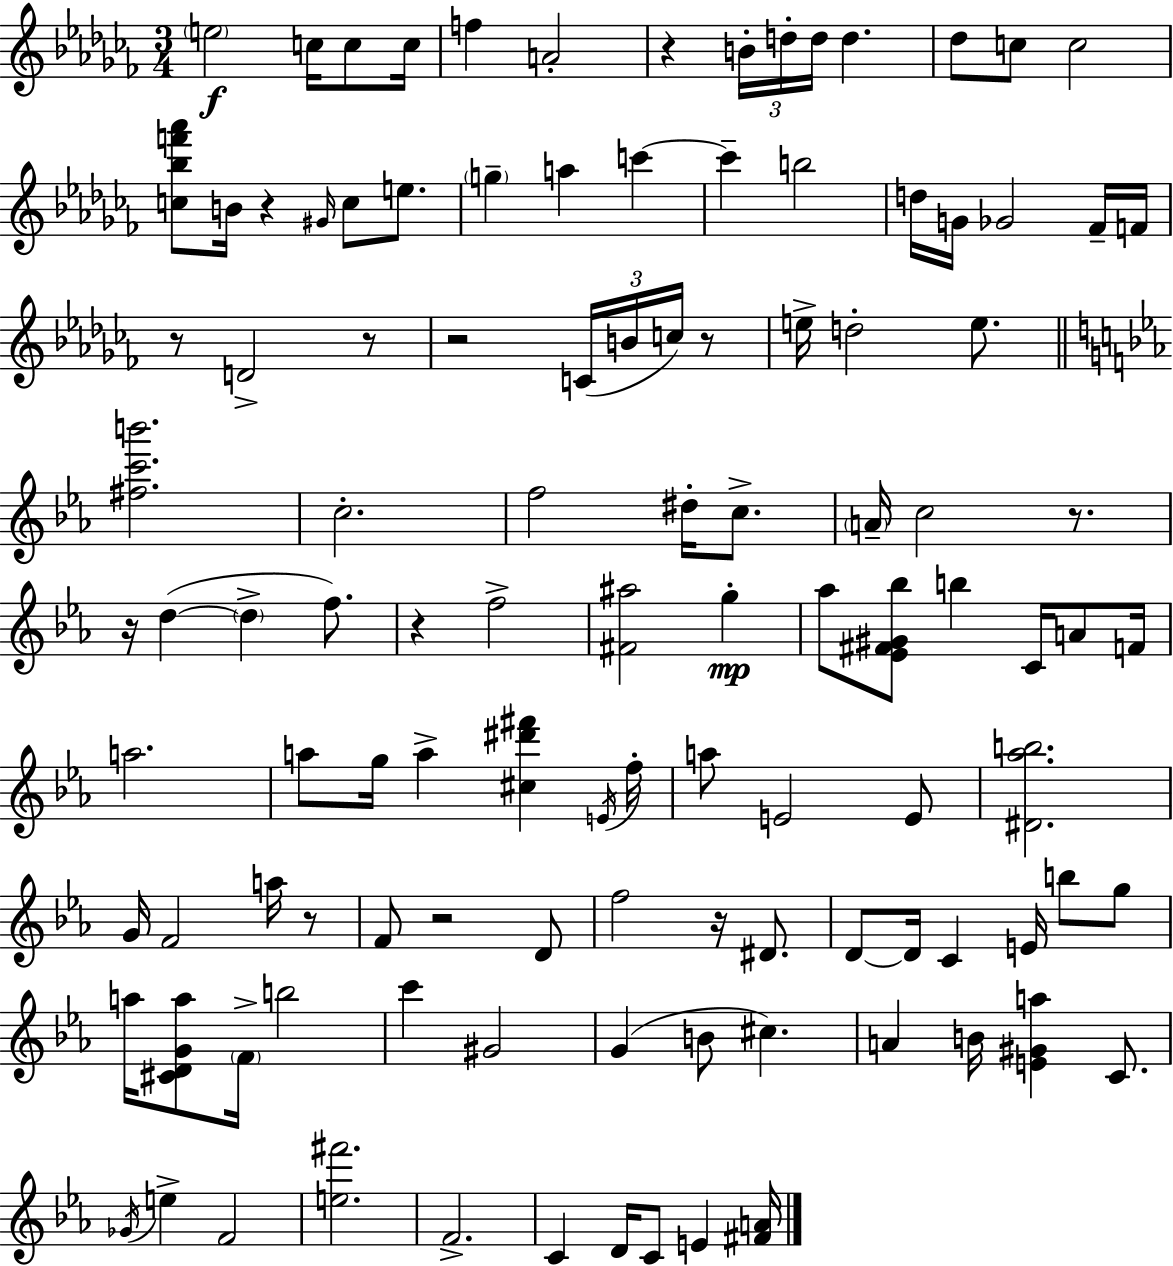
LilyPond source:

{
  \clef treble
  \numericTimeSignature
  \time 3/4
  \key aes \minor
  \parenthesize e''2\f c''16 c''8 c''16 | f''4 a'2-. | r4 \tuplet 3/2 { b'16-. d''16-. d''16 } d''4. | des''8 c''8 c''2 | \break <c'' bes'' f''' aes'''>8 b'16 r4 \grace { gis'16 } c''8 e''8. | \parenthesize g''4-- a''4 c'''4~ | c'''4-- b''2 | d''16 g'16 ges'2 fes'16-- f'16 | \break r8 d'2-> r8 | r2 \tuplet 3/2 { c'16( b'16 c''16) } r8 | e''16-> d''2-. e''8. | \bar "||" \break \key c \minor <fis'' c''' b'''>2. | c''2.-. | f''2 dis''16-. c''8.-> | \parenthesize a'16-- c''2 r8. | \break r16 d''4~( \parenthesize d''4-> f''8.) | r4 f''2-> | <fis' ais''>2 g''4-.\mp | aes''8 <ees' fis' gis' bes''>8 b''4 c'16 a'8 f'16 | \break a''2. | a''8 g''16 a''4-> <cis'' dis''' fis'''>4 \acciaccatura { e'16 } f''16-. | a''8 e'2 e'8 | <dis' aes'' b''>2. | \break g'16 f'2 a''16 r8 | f'8 r2 d'8 | f''2 r16 dis'8. | d'8~ d'16 c'4 e'16 b''8 g''8 | \break a''16 <cis' d' g' a''>8 \parenthesize f'16-> b''2 | c'''4 gis'2 | g'4( b'8 cis''4.) | a'4 b'16 <e' gis' a''>4 c'8. | \break \acciaccatura { ges'16 } e''4-> f'2 | <e'' fis'''>2. | f'2.-> | c'4 d'16 c'8 e'4 <fis' a'>16 | \break \bar "|."
}